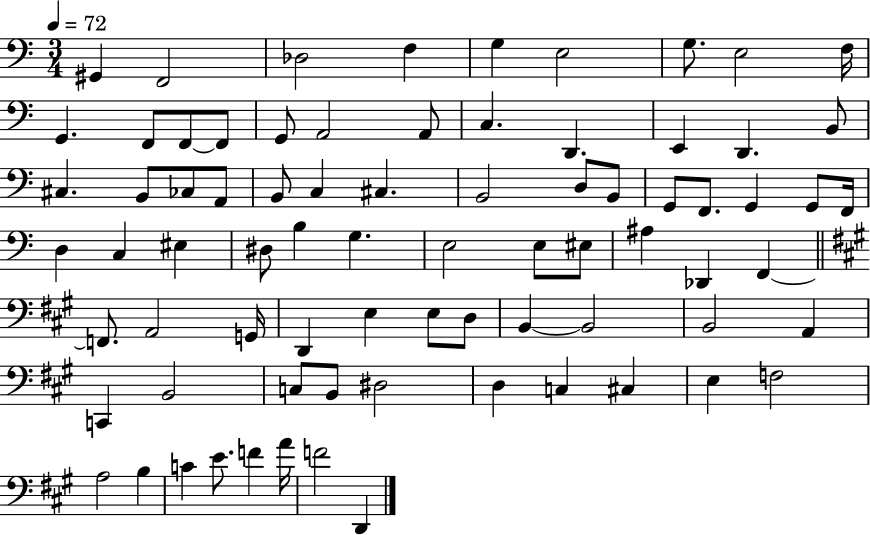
G#2/q F2/h Db3/h F3/q G3/q E3/h G3/e. E3/h F3/s G2/q. F2/e F2/e F2/e G2/e A2/h A2/e C3/q. D2/q. E2/q D2/q. B2/e C#3/q. B2/e Cb3/e A2/e B2/e C3/q C#3/q. B2/h D3/e B2/e G2/e F2/e. G2/q G2/e F2/s D3/q C3/q E#3/q D#3/e B3/q G3/q. E3/h E3/e E#3/e A#3/q Db2/q F2/q F2/e. A2/h G2/s D2/q E3/q E3/e D3/e B2/q B2/h B2/h A2/q C2/q B2/h C3/e B2/e D#3/h D3/q C3/q C#3/q E3/q F3/h A3/h B3/q C4/q E4/e. F4/q A4/s F4/h D2/q